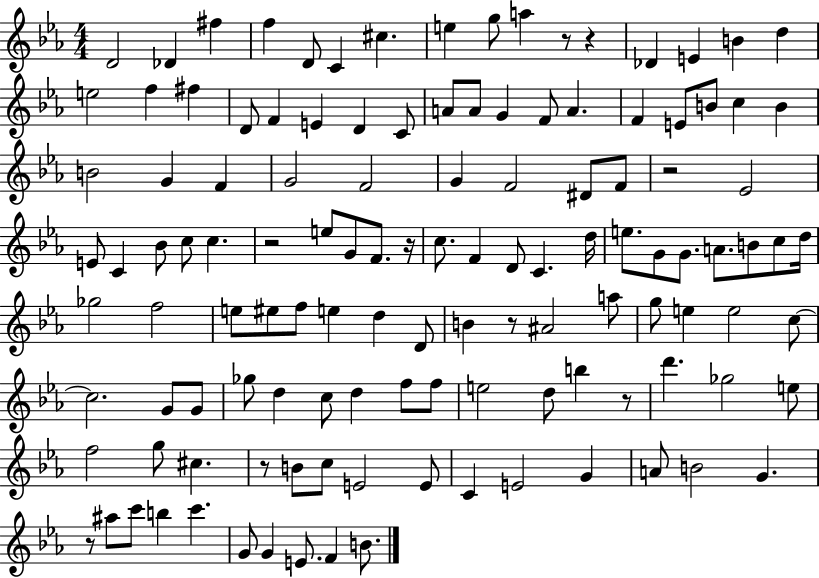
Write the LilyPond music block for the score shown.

{
  \clef treble
  \numericTimeSignature
  \time 4/4
  \key ees \major
  d'2 des'4 fis''4 | f''4 d'8 c'4 cis''4. | e''4 g''8 a''4 r8 r4 | des'4 e'4 b'4 d''4 | \break e''2 f''4 fis''4 | d'8 f'4 e'4 d'4 c'8 | a'8 a'8 g'4 f'8 a'4. | f'4 e'8 b'8 c''4 b'4 | \break b'2 g'4 f'4 | g'2 f'2 | g'4 f'2 dis'8 f'8 | r2 ees'2 | \break e'8 c'4 bes'8 c''8 c''4. | r2 e''8 g'8 f'8. r16 | c''8. f'4 d'8 c'4. d''16 | e''8. g'8 g'8. a'8. b'8 c''8 d''16 | \break ges''2 f''2 | e''8 eis''8 f''8 e''4 d''4 d'8 | b'4 r8 ais'2 a''8 | g''8 e''4 e''2 c''8~ | \break c''2. g'8 g'8 | ges''8 d''4 c''8 d''4 f''8 f''8 | e''2 d''8 b''4 r8 | d'''4. ges''2 e''8 | \break f''2 g''8 cis''4. | r8 b'8 c''8 e'2 e'8 | c'4 e'2 g'4 | a'8 b'2 g'4. | \break r8 ais''8 c'''8 b''4 c'''4. | g'8 g'4 e'8. f'4 b'8. | \bar "|."
}